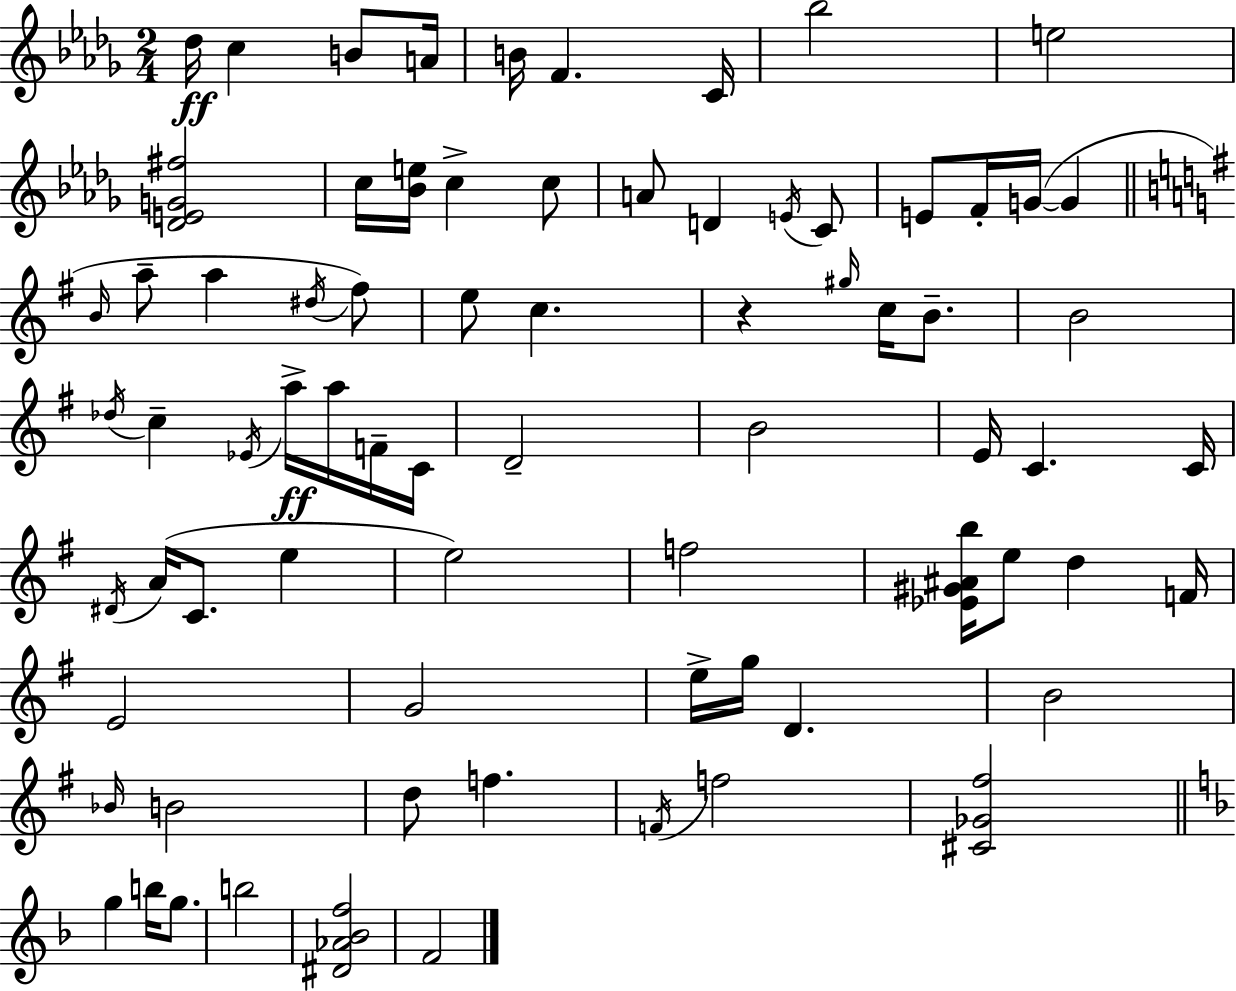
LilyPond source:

{
  \clef treble
  \numericTimeSignature
  \time 2/4
  \key bes \minor
  des''16\ff c''4 b'8 a'16 | b'16 f'4. c'16 | bes''2 | e''2 | \break <des' e' g' fis''>2 | c''16 <bes' e''>16 c''4-> c''8 | a'8 d'4 \acciaccatura { e'16 } c'8 | e'8 f'16-. g'16~( g'4 | \break \bar "||" \break \key g \major \grace { b'16 } a''8-- a''4 \acciaccatura { dis''16 }) fis''8 | e''8 c''4. | r4 \grace { gis''16 } c''16 b'8.-- | b'2 | \break \acciaccatura { des''16 } c''4-- \acciaccatura { ees'16 } a''16->\ff a''16 f'16-- c'16 | d'2-- | b'2 | e'16 c'4. c'16 | \break \acciaccatura { dis'16 }( a'16 c'8. e''4 | e''2) | f''2 | <ees' gis' ais' b''>16 e''8 d''4 f'16 | \break e'2 | g'2 | e''16-> g''16 d'4. | b'2 | \break \grace { bes'16 } b'2 | d''8 f''4. | \acciaccatura { f'16 } f''2 | <cis' ges' fis''>2 | \break \bar "||" \break \key f \major g''4 b''16 g''8. | b''2 | <dis' aes' bes' f''>2 | f'2 | \break \bar "|."
}